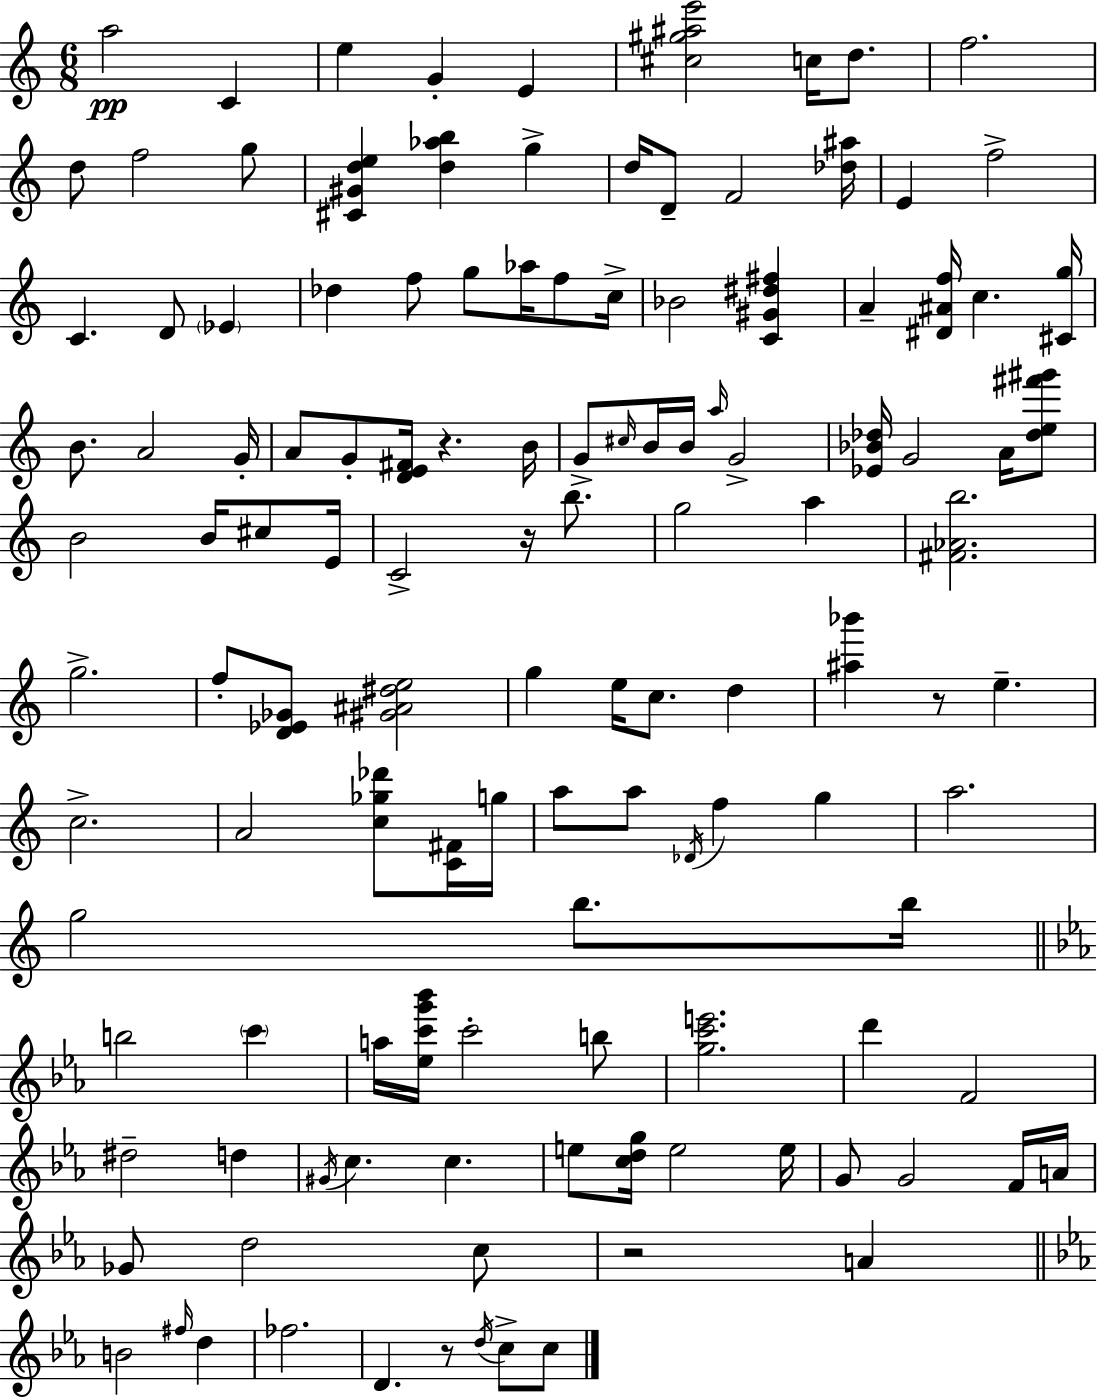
A5/h C4/q E5/q G4/q E4/q [C#5,G#5,A#5,E6]/h C5/s D5/e. F5/h. D5/e F5/h G5/e [C#4,G#4,D5,E5]/q [D5,Ab5,B5]/q G5/q D5/s D4/e F4/h [Db5,A#5]/s E4/q F5/h C4/q. D4/e Eb4/q Db5/q F5/e G5/e Ab5/s F5/e C5/s Bb4/h [C4,G#4,D#5,F#5]/q A4/q [D#4,A#4,F5]/s C5/q. [C#4,G5]/s B4/e. A4/h G4/s A4/e G4/e [D4,E4,F#4]/s R/q. B4/s G4/e {C#5/s} B4/s B4/s {A5/s} G4/h [Eb4,Bb4,Db5]/s G4/h A4/s [Db5,E5,F#6,G#6]/e B4/h B4/s C#5/e E4/s C4/h R/s B5/e. G5/h A5/q [F#4,Ab4,B5]/h. G5/h. F5/e [D4,Eb4,Gb4]/e [G#4,A#4,D#5,E5]/h G5/q E5/s C5/e. D5/q [A#5,Bb6]/q R/e E5/q. C5/h. A4/h [C5,Gb5,Db6]/e [C4,F#4]/s G5/s A5/e A5/e {Db4/s} F5/q G5/q A5/h. G5/h B5/e. B5/s B5/h C6/q A5/s [Eb5,C6,G6,Bb6]/s C6/h B5/e [G5,C6,E6]/h. D6/q F4/h D#5/h D5/q {G#4/s} C5/q. C5/q. E5/e [C5,D5,G5]/s E5/h E5/s G4/e G4/h F4/s A4/s Gb4/e D5/h C5/e R/h A4/q B4/h {F#5/s} D5/q Fb5/h. D4/q. R/e {D5/s} C5/e C5/e